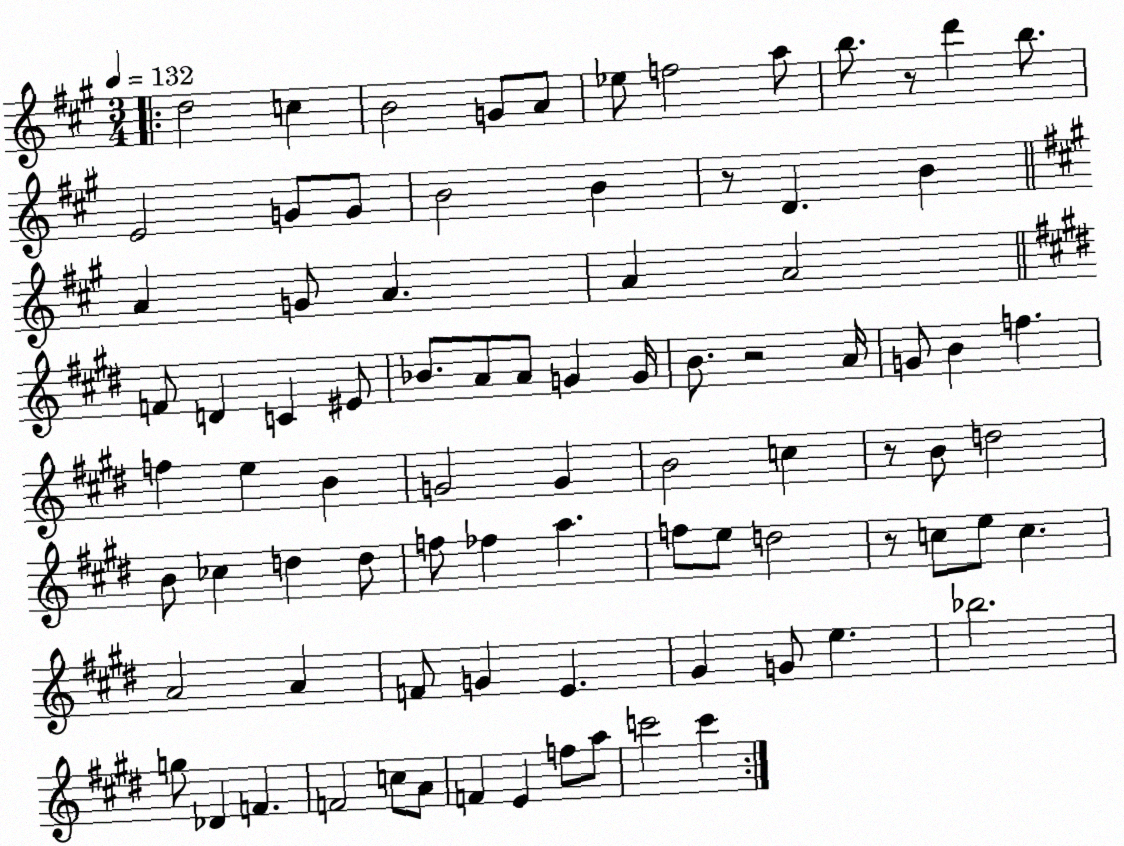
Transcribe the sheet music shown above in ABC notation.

X:1
T:
M:3/4
L:1/8
Q:1/4=132
K:A
|: d4 =c2 | B4 =G A | _e =f4 a | b3/2 z d'2 b3/2 |
E4 =G =G | B4 B2 | z D3 B2 ||
K:A
A2 =G A3 | A2 A4 ||
K:E
=F =D2 =C2 ^E | _B3/2 A A =G2 =G/2 | B3/2 z4 A/2 | =G B2 =f3 |
=f2 e2 B2 | =G4 =G2 | B4 =c2 | z B =d4 |
B _c2 =d2 =d | =f _f2 a3 | =f e =d4 | z =c e =c3 |
A4 A2 | =F =G2 E3 | G2 =G e3 | _b6 |
=g _D2 =F3 | =F4 =c A | =F2 E2 =f a | =c'4 =c'2 :|